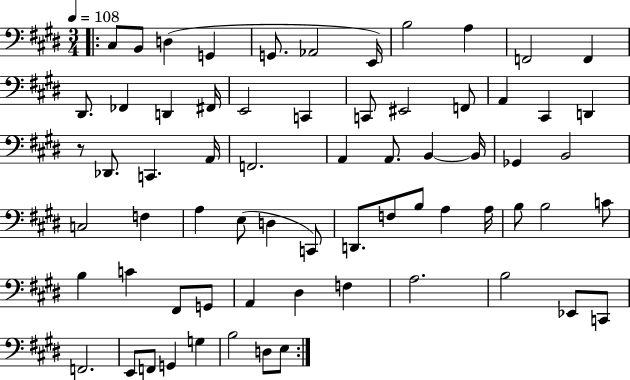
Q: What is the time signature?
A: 3/4